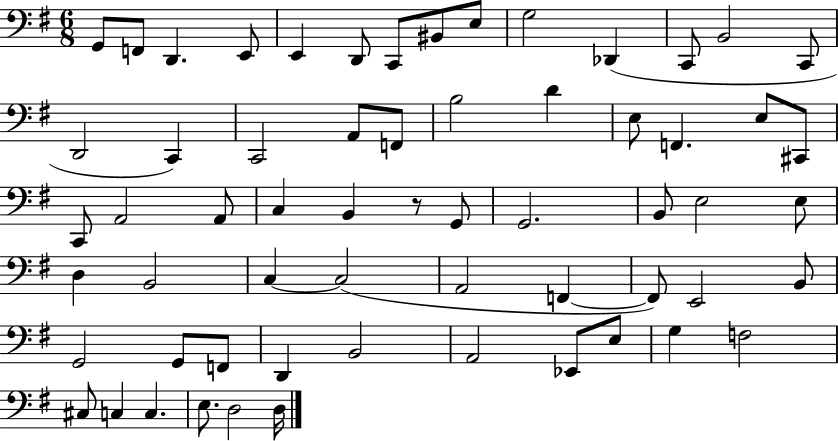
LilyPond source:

{
  \clef bass
  \numericTimeSignature
  \time 6/8
  \key g \major
  g,8 f,8 d,4. e,8 | e,4 d,8 c,8 bis,8 e8 | g2 des,4( | c,8 b,2 c,8 | \break d,2 c,4) | c,2 a,8 f,8 | b2 d'4 | e8 f,4. e8 cis,8 | \break c,8 a,2 a,8 | c4 b,4 r8 g,8 | g,2. | b,8 e2 e8 | \break d4 b,2 | c4~ c2( | a,2 f,4~ | f,8) e,2 b,8 | \break g,2 g,8 f,8 | d,4 b,2 | a,2 ees,8 e8 | g4 f2 | \break cis8 c4 c4. | e8. d2 d16 | \bar "|."
}